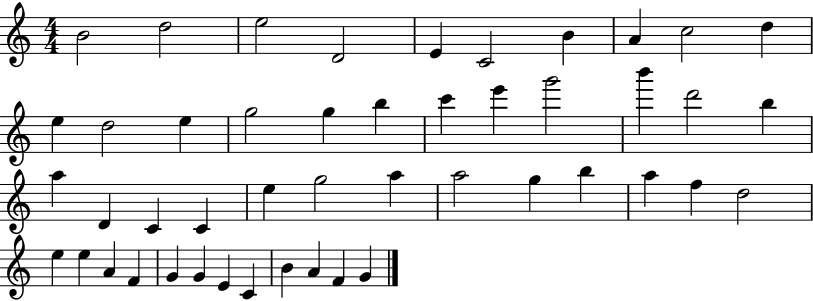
X:1
T:
M:4/4
L:1/8
K:C
B4 d4 | e4 D4 | E2 C4 B2 | A2 c4 d2 |
e2 d4 e2 | g4 g2 b2 | c'2 e'2 g'4 | b'2 d'4 b2 |
a2 D2 C2 C2 | e2 g4 a2 | a4 g2 b2 | a2 f2 d4 |
e2 e2 A2 F2 | G2 G2 E2 C2 | B2 A2 F2 G2 |]